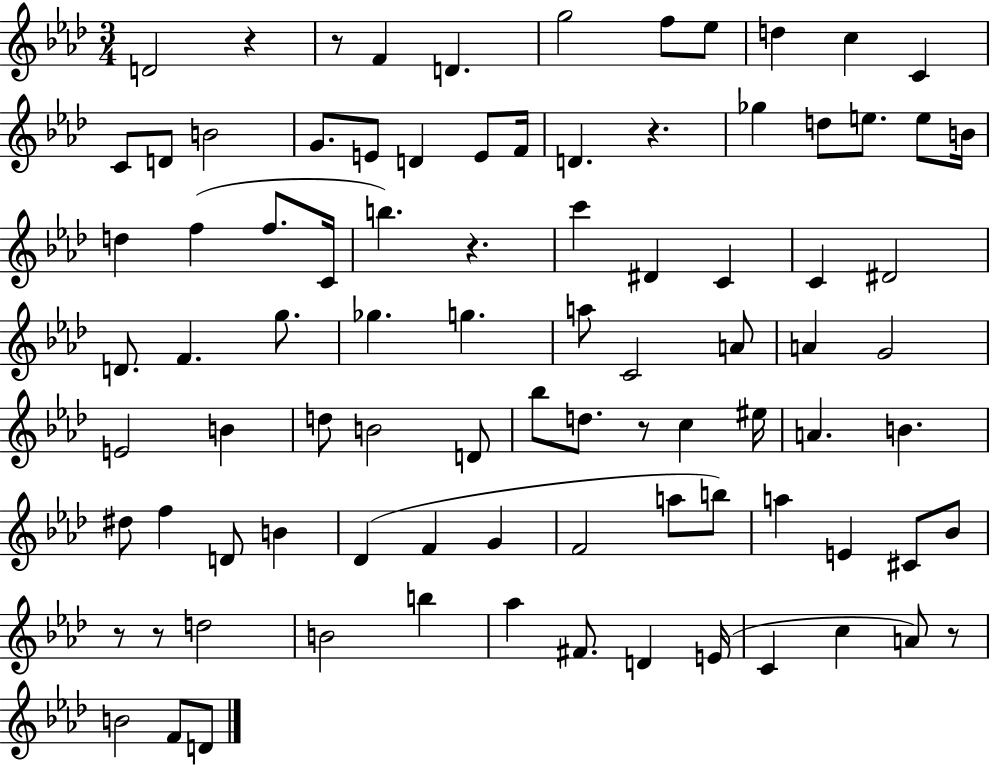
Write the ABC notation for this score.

X:1
T:
M:3/4
L:1/8
K:Ab
=D4 z2 | z F2 =D3 | g4 f e | =d2 c2 C2 |
C =D =B4 | G3/2 =E =D2 =E F/2 | =D3 z3 | _g2 =d =e3/2 =e =B/2 |
=d2 (f2 f3/2 C/2 | =b3) z3 | c'2 ^D2 C2 | C2 ^D4 |
=D3/2 F3 g3/2 | _g3 =g3 | =a C4 =A | =A2 G4 |
=E4 =B2 | =d =B4 =D | b =d3/2 z c2 ^e/2 | =A3 =B3 |
^d f2 =D =B2 | (D2 F2 G2 | F4 =a =b) | =a2 =E2 ^C B |
z z =d4 | =B4 =b2 | a2 ^F3/2 =D2 (=E/2 | C2 c2 =A) z |
=B4 F =D |]